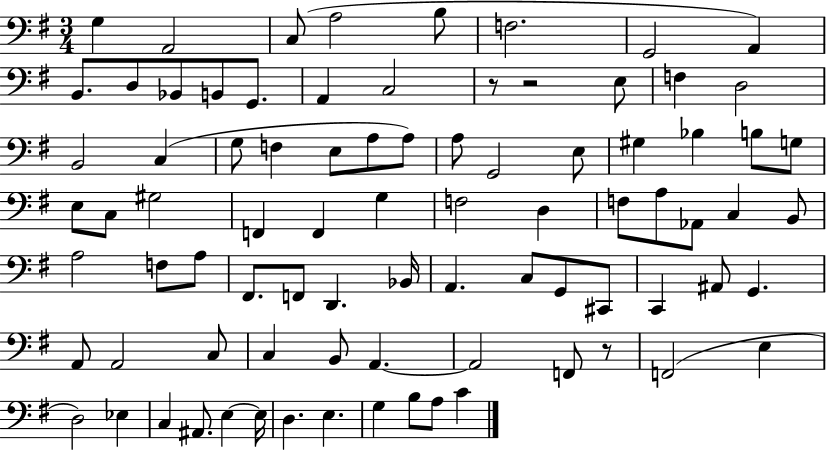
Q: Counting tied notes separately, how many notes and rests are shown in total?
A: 84